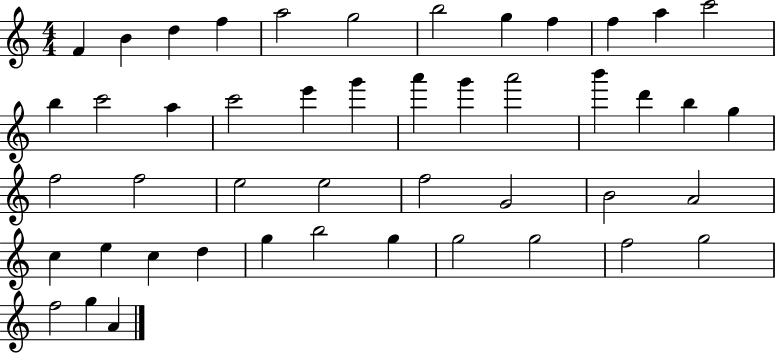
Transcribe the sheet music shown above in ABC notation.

X:1
T:
M:4/4
L:1/8
K:C
F2 B2 d2 f2 | a4 g4 | b4 g2 f2 | f2 a2 c'4 |
b2 c'4 a2 | c'4 e'2 g'2 | a'2 g'2 a'4 | b'2 d'2 b2 g2 |
f4 f4 | e4 e4 | f4 G4 | B4 A4 |
c2 e2 c2 d2 | g2 b4 g2 | g4 g4 | f4 g4 |
f4 g2 A2 |]